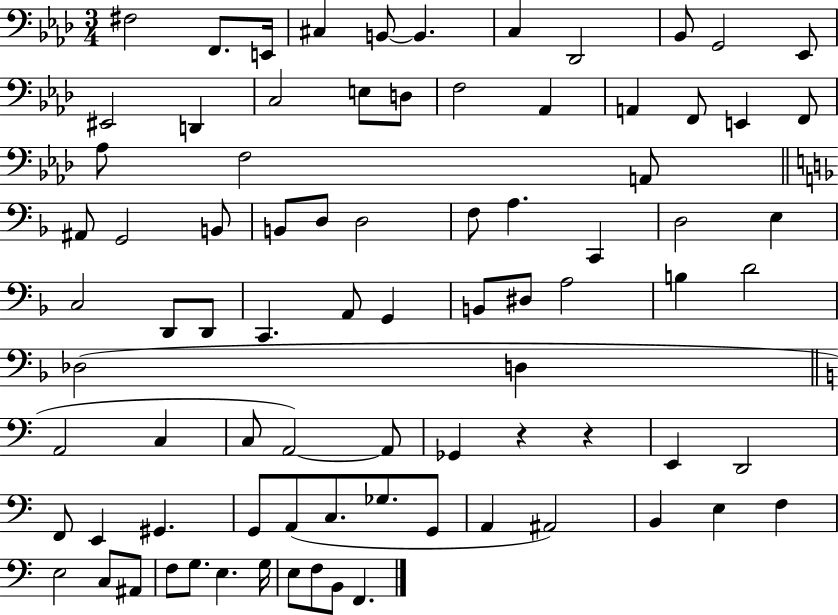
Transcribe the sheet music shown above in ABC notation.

X:1
T:
M:3/4
L:1/8
K:Ab clef=bass
^F,4 =F,,3/2 =E,,/2 | ^C,2 =B,,- =B,,3 | C,2 D,,4 | B,, G,,4 E,, |
^E,,4 =D,,2 | C,4 =E, =D, | F,4 A,,2 | =A,,2 F,, =E,,2 F,, |
A, F,4 =A,, ||
K:F clef=bass
^A,, G,,4 =B,, | =B,, D, D,4 | F, A,3 C,,2 | D,4 E,2 |
C,4 D,, D,, | C,,3 A,, G,,2 | =B,, ^D, A,4 | =B,2 D4 |
(_D,4 =D,2 ||
K:C clef=bass
A,,4 C,2 | C, A,,4-) A,, | _G,,2 z2 z2 | E,,2 D,,4 |
F,, E,,2 ^G,,3 | G,, (A,, C,3/2 _G,3/2 =G,, | A,,2 ^A,,4) | B,,2 E,2 F,2 |
E,4 C, ^A,, | F, G,3/2 E,3 G,/2 | E, F, B,, F,,3 |]